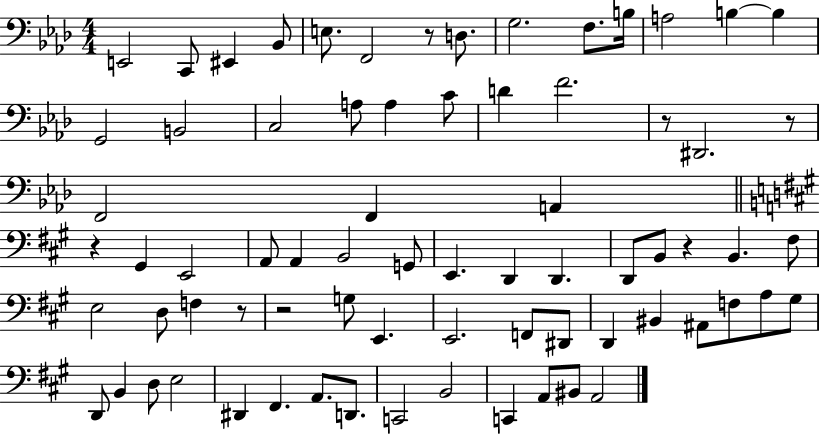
E2/h C2/e E#2/q Bb2/e E3/e. F2/h R/e D3/e. G3/h. F3/e. B3/s A3/h B3/q B3/q G2/h B2/h C3/h A3/e A3/q C4/e D4/q F4/h. R/e D#2/h. R/e F2/h F2/q A2/q R/q G#2/q E2/h A2/e A2/q B2/h G2/e E2/q. D2/q D2/q. D2/e B2/e R/q B2/q. F#3/e E3/h D3/e F3/q R/e R/h G3/e E2/q. E2/h. F2/e D#2/e D2/q B#2/q A#2/e F3/e A3/e G#3/e D2/e B2/q D3/e E3/h D#2/q F#2/q. A2/e. D2/e. C2/h B2/h C2/q A2/e B#2/e A2/h